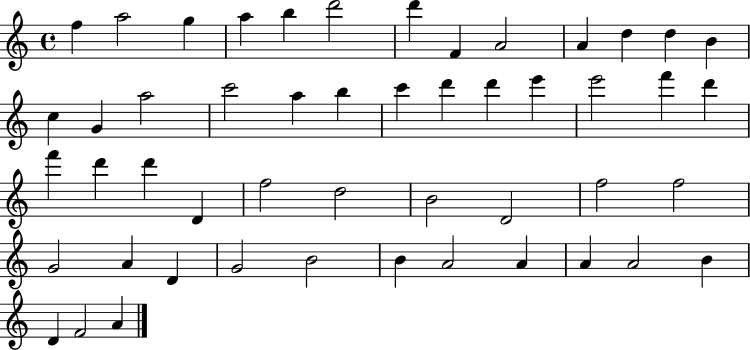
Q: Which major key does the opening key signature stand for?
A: C major